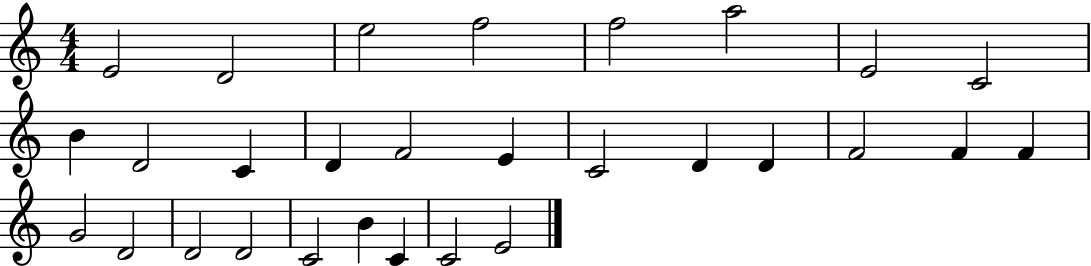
E4/h D4/h E5/h F5/h F5/h A5/h E4/h C4/h B4/q D4/h C4/q D4/q F4/h E4/q C4/h D4/q D4/q F4/h F4/q F4/q G4/h D4/h D4/h D4/h C4/h B4/q C4/q C4/h E4/h